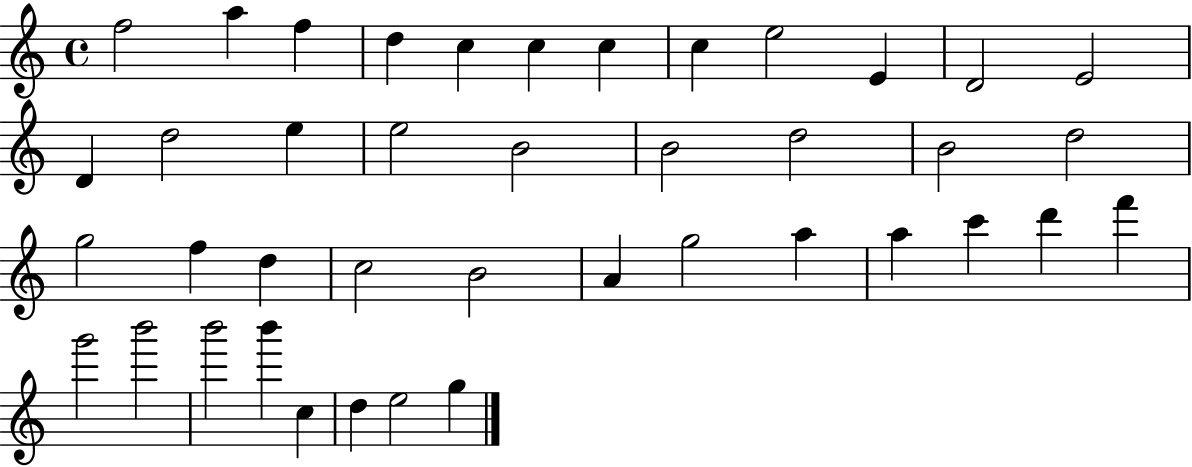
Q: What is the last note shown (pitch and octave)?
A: G5